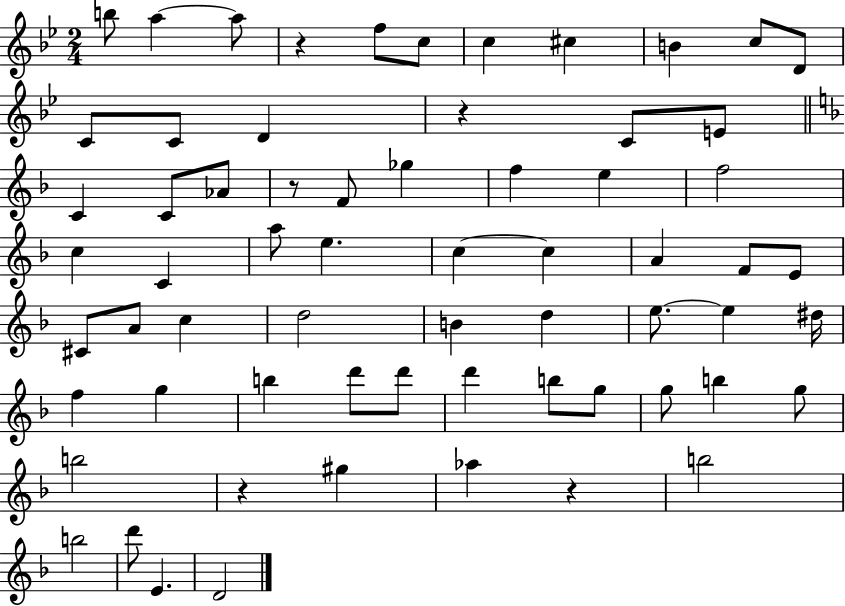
B5/e A5/q A5/e R/q F5/e C5/e C5/q C#5/q B4/q C5/e D4/e C4/e C4/e D4/q R/q C4/e E4/e C4/q C4/e Ab4/e R/e F4/e Gb5/q F5/q E5/q F5/h C5/q C4/q A5/e E5/q. C5/q C5/q A4/q F4/e E4/e C#4/e A4/e C5/q D5/h B4/q D5/q E5/e. E5/q D#5/s F5/q G5/q B5/q D6/e D6/e D6/q B5/e G5/e G5/e B5/q G5/e B5/h R/q G#5/q Ab5/q R/q B5/h B5/h D6/e E4/q. D4/h